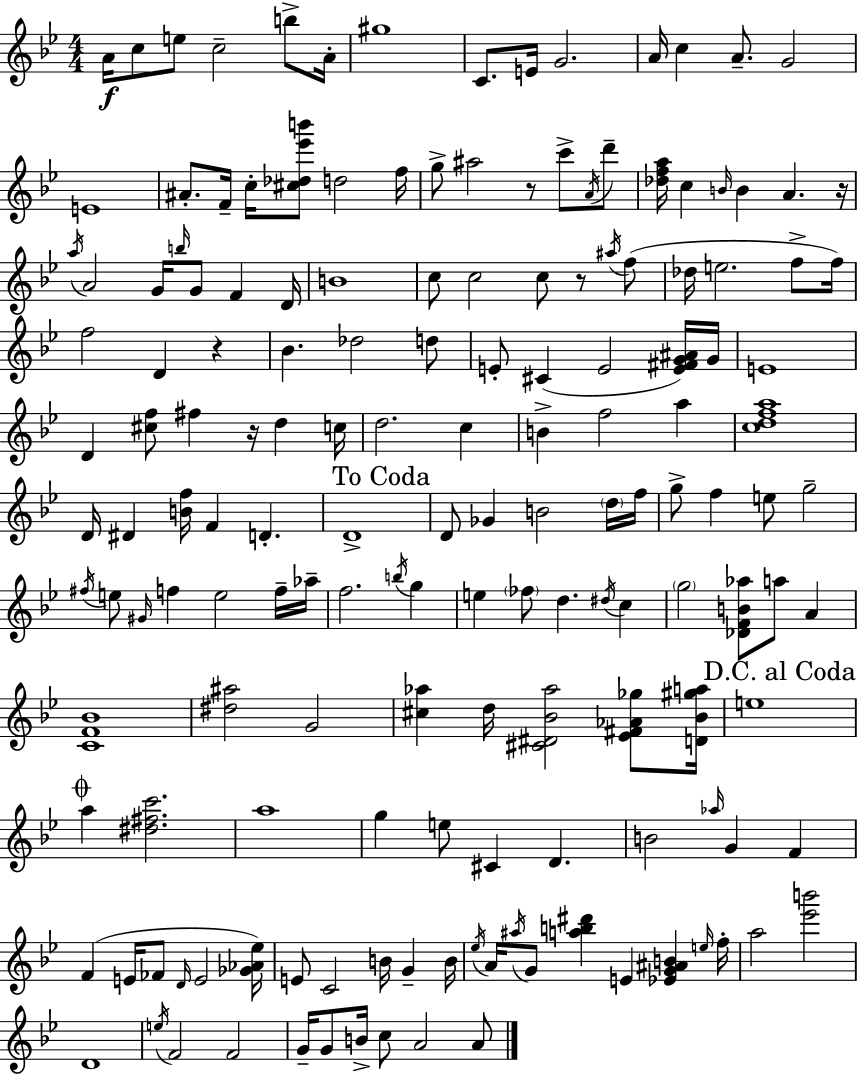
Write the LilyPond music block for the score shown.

{
  \clef treble
  \numericTimeSignature
  \time 4/4
  \key g \minor
  a'16\f c''8 e''8 c''2-- b''8-> a'16-. | gis''1 | c'8. e'16 g'2. | a'16 c''4 a'8.-- g'2 | \break e'1 | ais'8.-. f'16-- c''16-. <cis'' des'' ees''' b'''>8 d''2 f''16 | g''8-> ais''2 r8 c'''8-> \acciaccatura { a'16 } d'''8-- | <des'' f'' a''>16 c''4 \grace { b'16 } b'4 a'4. r16 | \break \acciaccatura { a''16 } a'2 g'16 \grace { b''16 } g'8 f'4 d'16 | b'1 | c''8 c''2 c''8 r8 \acciaccatura { ais''16 }( f''8 | des''16 e''2. f''8-> f''16) | \break f''2 d'4 r4 | bes'4. des''2 d''8 | e'8-. cis'4( e'2 <e' fis' g' ais'>16) g'16 | e'1 | \break d'4 <cis'' f''>8 fis''4 r16 d''4 c''16 | d''2. c''4 | b'4-> f''2 a''4 | <c'' d'' f'' a''>1 | \break d'16 dis'4 <b' f''>16 f'4 d'4.-. | d'1-> | \once \override Score.RehearsalMark.break-visibility = #begin-of-line-invisible \once \override Score.RehearsalMark.self-alignment-X = #RIGHT \mark "To Coda" d'8 ges'4 b'2 \parenthesize d''16 f''16 | g''8-> f''4 e''8 g''2-- | \break \acciaccatura { fis''16 } e''8 \grace { gis'16 } f''4 e''2 f''16-- aes''16-- | f''2. \acciaccatura { b''16 } g''4 | e''4 \parenthesize fes''8 d''4. \acciaccatura { dis''16 } c''4 | \parenthesize g''2 <des' f' b' aes''>8 a''8 a'4 | \break <c' f' bes'>1 | <dis'' ais''>2 g'2 | <cis'' aes''>4 d''16 <cis' dis' bes' aes''>2 <ees' fis' aes' ges''>8 <d' bes' gis'' a''>16 | e''1 | \break \once \override Score.RehearsalMark.break-visibility = #begin-of-line-invisible \once \override Score.RehearsalMark.self-alignment-X = #RIGHT \mark "D.C. al Coda" <>^\markup { \musicglyph "scripts.coda" } a''4 <dis'' fis'' c'''>2. | a''1 | g''4 e''8 cis'4 d'4. | b'2 \grace { aes''16 } g'4 f'4 | \break f'4( e'16 fes'8 \grace { d'16 } e'2 <ges' aes' ees''>16) | e'8 c'2 b'16 g'4-- b'16 | \acciaccatura { ees''16 } a'16 \acciaccatura { ais''16 } g'8 <a'' b'' dis'''>4 e'4 <ees' g' ais' b'>4 \grace { e''16 } f''16-. | a''2 <ees''' b'''>2 | \break d'1 | \acciaccatura { e''16 } f'2 f'2 | g'16-- g'8 b'16-> c''8 a'2 a'8 | \bar "|."
}